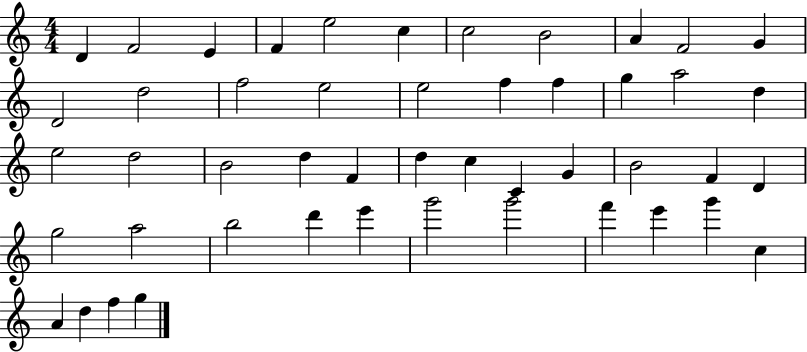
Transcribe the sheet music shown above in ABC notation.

X:1
T:
M:4/4
L:1/8
K:C
D2 F4 E2 | F2 e4 c2 | c4 B4 | A2 F4 G2 |
D4 d4 | f4 e4 | e4 f2 f2 | g2 a4 d2 |
e4 d4 | B4 d2 F2 | d2 c2 C2 G2 | B4 F2 D2 |
g4 a4 | b4 d'2 e'2 | g'4 g'4 | f'2 e'2 g'2 c2 |
A2 d2 f2 g2 |]